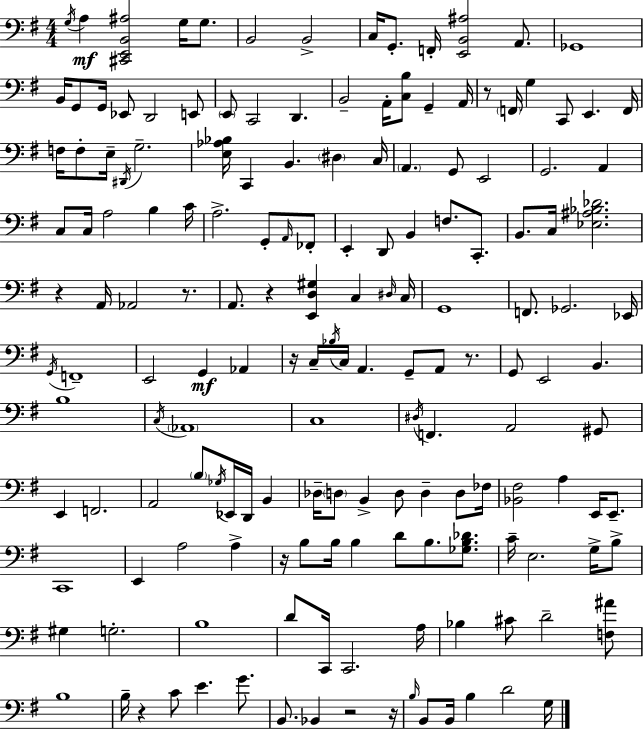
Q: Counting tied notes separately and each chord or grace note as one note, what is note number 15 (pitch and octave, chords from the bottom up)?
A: G2